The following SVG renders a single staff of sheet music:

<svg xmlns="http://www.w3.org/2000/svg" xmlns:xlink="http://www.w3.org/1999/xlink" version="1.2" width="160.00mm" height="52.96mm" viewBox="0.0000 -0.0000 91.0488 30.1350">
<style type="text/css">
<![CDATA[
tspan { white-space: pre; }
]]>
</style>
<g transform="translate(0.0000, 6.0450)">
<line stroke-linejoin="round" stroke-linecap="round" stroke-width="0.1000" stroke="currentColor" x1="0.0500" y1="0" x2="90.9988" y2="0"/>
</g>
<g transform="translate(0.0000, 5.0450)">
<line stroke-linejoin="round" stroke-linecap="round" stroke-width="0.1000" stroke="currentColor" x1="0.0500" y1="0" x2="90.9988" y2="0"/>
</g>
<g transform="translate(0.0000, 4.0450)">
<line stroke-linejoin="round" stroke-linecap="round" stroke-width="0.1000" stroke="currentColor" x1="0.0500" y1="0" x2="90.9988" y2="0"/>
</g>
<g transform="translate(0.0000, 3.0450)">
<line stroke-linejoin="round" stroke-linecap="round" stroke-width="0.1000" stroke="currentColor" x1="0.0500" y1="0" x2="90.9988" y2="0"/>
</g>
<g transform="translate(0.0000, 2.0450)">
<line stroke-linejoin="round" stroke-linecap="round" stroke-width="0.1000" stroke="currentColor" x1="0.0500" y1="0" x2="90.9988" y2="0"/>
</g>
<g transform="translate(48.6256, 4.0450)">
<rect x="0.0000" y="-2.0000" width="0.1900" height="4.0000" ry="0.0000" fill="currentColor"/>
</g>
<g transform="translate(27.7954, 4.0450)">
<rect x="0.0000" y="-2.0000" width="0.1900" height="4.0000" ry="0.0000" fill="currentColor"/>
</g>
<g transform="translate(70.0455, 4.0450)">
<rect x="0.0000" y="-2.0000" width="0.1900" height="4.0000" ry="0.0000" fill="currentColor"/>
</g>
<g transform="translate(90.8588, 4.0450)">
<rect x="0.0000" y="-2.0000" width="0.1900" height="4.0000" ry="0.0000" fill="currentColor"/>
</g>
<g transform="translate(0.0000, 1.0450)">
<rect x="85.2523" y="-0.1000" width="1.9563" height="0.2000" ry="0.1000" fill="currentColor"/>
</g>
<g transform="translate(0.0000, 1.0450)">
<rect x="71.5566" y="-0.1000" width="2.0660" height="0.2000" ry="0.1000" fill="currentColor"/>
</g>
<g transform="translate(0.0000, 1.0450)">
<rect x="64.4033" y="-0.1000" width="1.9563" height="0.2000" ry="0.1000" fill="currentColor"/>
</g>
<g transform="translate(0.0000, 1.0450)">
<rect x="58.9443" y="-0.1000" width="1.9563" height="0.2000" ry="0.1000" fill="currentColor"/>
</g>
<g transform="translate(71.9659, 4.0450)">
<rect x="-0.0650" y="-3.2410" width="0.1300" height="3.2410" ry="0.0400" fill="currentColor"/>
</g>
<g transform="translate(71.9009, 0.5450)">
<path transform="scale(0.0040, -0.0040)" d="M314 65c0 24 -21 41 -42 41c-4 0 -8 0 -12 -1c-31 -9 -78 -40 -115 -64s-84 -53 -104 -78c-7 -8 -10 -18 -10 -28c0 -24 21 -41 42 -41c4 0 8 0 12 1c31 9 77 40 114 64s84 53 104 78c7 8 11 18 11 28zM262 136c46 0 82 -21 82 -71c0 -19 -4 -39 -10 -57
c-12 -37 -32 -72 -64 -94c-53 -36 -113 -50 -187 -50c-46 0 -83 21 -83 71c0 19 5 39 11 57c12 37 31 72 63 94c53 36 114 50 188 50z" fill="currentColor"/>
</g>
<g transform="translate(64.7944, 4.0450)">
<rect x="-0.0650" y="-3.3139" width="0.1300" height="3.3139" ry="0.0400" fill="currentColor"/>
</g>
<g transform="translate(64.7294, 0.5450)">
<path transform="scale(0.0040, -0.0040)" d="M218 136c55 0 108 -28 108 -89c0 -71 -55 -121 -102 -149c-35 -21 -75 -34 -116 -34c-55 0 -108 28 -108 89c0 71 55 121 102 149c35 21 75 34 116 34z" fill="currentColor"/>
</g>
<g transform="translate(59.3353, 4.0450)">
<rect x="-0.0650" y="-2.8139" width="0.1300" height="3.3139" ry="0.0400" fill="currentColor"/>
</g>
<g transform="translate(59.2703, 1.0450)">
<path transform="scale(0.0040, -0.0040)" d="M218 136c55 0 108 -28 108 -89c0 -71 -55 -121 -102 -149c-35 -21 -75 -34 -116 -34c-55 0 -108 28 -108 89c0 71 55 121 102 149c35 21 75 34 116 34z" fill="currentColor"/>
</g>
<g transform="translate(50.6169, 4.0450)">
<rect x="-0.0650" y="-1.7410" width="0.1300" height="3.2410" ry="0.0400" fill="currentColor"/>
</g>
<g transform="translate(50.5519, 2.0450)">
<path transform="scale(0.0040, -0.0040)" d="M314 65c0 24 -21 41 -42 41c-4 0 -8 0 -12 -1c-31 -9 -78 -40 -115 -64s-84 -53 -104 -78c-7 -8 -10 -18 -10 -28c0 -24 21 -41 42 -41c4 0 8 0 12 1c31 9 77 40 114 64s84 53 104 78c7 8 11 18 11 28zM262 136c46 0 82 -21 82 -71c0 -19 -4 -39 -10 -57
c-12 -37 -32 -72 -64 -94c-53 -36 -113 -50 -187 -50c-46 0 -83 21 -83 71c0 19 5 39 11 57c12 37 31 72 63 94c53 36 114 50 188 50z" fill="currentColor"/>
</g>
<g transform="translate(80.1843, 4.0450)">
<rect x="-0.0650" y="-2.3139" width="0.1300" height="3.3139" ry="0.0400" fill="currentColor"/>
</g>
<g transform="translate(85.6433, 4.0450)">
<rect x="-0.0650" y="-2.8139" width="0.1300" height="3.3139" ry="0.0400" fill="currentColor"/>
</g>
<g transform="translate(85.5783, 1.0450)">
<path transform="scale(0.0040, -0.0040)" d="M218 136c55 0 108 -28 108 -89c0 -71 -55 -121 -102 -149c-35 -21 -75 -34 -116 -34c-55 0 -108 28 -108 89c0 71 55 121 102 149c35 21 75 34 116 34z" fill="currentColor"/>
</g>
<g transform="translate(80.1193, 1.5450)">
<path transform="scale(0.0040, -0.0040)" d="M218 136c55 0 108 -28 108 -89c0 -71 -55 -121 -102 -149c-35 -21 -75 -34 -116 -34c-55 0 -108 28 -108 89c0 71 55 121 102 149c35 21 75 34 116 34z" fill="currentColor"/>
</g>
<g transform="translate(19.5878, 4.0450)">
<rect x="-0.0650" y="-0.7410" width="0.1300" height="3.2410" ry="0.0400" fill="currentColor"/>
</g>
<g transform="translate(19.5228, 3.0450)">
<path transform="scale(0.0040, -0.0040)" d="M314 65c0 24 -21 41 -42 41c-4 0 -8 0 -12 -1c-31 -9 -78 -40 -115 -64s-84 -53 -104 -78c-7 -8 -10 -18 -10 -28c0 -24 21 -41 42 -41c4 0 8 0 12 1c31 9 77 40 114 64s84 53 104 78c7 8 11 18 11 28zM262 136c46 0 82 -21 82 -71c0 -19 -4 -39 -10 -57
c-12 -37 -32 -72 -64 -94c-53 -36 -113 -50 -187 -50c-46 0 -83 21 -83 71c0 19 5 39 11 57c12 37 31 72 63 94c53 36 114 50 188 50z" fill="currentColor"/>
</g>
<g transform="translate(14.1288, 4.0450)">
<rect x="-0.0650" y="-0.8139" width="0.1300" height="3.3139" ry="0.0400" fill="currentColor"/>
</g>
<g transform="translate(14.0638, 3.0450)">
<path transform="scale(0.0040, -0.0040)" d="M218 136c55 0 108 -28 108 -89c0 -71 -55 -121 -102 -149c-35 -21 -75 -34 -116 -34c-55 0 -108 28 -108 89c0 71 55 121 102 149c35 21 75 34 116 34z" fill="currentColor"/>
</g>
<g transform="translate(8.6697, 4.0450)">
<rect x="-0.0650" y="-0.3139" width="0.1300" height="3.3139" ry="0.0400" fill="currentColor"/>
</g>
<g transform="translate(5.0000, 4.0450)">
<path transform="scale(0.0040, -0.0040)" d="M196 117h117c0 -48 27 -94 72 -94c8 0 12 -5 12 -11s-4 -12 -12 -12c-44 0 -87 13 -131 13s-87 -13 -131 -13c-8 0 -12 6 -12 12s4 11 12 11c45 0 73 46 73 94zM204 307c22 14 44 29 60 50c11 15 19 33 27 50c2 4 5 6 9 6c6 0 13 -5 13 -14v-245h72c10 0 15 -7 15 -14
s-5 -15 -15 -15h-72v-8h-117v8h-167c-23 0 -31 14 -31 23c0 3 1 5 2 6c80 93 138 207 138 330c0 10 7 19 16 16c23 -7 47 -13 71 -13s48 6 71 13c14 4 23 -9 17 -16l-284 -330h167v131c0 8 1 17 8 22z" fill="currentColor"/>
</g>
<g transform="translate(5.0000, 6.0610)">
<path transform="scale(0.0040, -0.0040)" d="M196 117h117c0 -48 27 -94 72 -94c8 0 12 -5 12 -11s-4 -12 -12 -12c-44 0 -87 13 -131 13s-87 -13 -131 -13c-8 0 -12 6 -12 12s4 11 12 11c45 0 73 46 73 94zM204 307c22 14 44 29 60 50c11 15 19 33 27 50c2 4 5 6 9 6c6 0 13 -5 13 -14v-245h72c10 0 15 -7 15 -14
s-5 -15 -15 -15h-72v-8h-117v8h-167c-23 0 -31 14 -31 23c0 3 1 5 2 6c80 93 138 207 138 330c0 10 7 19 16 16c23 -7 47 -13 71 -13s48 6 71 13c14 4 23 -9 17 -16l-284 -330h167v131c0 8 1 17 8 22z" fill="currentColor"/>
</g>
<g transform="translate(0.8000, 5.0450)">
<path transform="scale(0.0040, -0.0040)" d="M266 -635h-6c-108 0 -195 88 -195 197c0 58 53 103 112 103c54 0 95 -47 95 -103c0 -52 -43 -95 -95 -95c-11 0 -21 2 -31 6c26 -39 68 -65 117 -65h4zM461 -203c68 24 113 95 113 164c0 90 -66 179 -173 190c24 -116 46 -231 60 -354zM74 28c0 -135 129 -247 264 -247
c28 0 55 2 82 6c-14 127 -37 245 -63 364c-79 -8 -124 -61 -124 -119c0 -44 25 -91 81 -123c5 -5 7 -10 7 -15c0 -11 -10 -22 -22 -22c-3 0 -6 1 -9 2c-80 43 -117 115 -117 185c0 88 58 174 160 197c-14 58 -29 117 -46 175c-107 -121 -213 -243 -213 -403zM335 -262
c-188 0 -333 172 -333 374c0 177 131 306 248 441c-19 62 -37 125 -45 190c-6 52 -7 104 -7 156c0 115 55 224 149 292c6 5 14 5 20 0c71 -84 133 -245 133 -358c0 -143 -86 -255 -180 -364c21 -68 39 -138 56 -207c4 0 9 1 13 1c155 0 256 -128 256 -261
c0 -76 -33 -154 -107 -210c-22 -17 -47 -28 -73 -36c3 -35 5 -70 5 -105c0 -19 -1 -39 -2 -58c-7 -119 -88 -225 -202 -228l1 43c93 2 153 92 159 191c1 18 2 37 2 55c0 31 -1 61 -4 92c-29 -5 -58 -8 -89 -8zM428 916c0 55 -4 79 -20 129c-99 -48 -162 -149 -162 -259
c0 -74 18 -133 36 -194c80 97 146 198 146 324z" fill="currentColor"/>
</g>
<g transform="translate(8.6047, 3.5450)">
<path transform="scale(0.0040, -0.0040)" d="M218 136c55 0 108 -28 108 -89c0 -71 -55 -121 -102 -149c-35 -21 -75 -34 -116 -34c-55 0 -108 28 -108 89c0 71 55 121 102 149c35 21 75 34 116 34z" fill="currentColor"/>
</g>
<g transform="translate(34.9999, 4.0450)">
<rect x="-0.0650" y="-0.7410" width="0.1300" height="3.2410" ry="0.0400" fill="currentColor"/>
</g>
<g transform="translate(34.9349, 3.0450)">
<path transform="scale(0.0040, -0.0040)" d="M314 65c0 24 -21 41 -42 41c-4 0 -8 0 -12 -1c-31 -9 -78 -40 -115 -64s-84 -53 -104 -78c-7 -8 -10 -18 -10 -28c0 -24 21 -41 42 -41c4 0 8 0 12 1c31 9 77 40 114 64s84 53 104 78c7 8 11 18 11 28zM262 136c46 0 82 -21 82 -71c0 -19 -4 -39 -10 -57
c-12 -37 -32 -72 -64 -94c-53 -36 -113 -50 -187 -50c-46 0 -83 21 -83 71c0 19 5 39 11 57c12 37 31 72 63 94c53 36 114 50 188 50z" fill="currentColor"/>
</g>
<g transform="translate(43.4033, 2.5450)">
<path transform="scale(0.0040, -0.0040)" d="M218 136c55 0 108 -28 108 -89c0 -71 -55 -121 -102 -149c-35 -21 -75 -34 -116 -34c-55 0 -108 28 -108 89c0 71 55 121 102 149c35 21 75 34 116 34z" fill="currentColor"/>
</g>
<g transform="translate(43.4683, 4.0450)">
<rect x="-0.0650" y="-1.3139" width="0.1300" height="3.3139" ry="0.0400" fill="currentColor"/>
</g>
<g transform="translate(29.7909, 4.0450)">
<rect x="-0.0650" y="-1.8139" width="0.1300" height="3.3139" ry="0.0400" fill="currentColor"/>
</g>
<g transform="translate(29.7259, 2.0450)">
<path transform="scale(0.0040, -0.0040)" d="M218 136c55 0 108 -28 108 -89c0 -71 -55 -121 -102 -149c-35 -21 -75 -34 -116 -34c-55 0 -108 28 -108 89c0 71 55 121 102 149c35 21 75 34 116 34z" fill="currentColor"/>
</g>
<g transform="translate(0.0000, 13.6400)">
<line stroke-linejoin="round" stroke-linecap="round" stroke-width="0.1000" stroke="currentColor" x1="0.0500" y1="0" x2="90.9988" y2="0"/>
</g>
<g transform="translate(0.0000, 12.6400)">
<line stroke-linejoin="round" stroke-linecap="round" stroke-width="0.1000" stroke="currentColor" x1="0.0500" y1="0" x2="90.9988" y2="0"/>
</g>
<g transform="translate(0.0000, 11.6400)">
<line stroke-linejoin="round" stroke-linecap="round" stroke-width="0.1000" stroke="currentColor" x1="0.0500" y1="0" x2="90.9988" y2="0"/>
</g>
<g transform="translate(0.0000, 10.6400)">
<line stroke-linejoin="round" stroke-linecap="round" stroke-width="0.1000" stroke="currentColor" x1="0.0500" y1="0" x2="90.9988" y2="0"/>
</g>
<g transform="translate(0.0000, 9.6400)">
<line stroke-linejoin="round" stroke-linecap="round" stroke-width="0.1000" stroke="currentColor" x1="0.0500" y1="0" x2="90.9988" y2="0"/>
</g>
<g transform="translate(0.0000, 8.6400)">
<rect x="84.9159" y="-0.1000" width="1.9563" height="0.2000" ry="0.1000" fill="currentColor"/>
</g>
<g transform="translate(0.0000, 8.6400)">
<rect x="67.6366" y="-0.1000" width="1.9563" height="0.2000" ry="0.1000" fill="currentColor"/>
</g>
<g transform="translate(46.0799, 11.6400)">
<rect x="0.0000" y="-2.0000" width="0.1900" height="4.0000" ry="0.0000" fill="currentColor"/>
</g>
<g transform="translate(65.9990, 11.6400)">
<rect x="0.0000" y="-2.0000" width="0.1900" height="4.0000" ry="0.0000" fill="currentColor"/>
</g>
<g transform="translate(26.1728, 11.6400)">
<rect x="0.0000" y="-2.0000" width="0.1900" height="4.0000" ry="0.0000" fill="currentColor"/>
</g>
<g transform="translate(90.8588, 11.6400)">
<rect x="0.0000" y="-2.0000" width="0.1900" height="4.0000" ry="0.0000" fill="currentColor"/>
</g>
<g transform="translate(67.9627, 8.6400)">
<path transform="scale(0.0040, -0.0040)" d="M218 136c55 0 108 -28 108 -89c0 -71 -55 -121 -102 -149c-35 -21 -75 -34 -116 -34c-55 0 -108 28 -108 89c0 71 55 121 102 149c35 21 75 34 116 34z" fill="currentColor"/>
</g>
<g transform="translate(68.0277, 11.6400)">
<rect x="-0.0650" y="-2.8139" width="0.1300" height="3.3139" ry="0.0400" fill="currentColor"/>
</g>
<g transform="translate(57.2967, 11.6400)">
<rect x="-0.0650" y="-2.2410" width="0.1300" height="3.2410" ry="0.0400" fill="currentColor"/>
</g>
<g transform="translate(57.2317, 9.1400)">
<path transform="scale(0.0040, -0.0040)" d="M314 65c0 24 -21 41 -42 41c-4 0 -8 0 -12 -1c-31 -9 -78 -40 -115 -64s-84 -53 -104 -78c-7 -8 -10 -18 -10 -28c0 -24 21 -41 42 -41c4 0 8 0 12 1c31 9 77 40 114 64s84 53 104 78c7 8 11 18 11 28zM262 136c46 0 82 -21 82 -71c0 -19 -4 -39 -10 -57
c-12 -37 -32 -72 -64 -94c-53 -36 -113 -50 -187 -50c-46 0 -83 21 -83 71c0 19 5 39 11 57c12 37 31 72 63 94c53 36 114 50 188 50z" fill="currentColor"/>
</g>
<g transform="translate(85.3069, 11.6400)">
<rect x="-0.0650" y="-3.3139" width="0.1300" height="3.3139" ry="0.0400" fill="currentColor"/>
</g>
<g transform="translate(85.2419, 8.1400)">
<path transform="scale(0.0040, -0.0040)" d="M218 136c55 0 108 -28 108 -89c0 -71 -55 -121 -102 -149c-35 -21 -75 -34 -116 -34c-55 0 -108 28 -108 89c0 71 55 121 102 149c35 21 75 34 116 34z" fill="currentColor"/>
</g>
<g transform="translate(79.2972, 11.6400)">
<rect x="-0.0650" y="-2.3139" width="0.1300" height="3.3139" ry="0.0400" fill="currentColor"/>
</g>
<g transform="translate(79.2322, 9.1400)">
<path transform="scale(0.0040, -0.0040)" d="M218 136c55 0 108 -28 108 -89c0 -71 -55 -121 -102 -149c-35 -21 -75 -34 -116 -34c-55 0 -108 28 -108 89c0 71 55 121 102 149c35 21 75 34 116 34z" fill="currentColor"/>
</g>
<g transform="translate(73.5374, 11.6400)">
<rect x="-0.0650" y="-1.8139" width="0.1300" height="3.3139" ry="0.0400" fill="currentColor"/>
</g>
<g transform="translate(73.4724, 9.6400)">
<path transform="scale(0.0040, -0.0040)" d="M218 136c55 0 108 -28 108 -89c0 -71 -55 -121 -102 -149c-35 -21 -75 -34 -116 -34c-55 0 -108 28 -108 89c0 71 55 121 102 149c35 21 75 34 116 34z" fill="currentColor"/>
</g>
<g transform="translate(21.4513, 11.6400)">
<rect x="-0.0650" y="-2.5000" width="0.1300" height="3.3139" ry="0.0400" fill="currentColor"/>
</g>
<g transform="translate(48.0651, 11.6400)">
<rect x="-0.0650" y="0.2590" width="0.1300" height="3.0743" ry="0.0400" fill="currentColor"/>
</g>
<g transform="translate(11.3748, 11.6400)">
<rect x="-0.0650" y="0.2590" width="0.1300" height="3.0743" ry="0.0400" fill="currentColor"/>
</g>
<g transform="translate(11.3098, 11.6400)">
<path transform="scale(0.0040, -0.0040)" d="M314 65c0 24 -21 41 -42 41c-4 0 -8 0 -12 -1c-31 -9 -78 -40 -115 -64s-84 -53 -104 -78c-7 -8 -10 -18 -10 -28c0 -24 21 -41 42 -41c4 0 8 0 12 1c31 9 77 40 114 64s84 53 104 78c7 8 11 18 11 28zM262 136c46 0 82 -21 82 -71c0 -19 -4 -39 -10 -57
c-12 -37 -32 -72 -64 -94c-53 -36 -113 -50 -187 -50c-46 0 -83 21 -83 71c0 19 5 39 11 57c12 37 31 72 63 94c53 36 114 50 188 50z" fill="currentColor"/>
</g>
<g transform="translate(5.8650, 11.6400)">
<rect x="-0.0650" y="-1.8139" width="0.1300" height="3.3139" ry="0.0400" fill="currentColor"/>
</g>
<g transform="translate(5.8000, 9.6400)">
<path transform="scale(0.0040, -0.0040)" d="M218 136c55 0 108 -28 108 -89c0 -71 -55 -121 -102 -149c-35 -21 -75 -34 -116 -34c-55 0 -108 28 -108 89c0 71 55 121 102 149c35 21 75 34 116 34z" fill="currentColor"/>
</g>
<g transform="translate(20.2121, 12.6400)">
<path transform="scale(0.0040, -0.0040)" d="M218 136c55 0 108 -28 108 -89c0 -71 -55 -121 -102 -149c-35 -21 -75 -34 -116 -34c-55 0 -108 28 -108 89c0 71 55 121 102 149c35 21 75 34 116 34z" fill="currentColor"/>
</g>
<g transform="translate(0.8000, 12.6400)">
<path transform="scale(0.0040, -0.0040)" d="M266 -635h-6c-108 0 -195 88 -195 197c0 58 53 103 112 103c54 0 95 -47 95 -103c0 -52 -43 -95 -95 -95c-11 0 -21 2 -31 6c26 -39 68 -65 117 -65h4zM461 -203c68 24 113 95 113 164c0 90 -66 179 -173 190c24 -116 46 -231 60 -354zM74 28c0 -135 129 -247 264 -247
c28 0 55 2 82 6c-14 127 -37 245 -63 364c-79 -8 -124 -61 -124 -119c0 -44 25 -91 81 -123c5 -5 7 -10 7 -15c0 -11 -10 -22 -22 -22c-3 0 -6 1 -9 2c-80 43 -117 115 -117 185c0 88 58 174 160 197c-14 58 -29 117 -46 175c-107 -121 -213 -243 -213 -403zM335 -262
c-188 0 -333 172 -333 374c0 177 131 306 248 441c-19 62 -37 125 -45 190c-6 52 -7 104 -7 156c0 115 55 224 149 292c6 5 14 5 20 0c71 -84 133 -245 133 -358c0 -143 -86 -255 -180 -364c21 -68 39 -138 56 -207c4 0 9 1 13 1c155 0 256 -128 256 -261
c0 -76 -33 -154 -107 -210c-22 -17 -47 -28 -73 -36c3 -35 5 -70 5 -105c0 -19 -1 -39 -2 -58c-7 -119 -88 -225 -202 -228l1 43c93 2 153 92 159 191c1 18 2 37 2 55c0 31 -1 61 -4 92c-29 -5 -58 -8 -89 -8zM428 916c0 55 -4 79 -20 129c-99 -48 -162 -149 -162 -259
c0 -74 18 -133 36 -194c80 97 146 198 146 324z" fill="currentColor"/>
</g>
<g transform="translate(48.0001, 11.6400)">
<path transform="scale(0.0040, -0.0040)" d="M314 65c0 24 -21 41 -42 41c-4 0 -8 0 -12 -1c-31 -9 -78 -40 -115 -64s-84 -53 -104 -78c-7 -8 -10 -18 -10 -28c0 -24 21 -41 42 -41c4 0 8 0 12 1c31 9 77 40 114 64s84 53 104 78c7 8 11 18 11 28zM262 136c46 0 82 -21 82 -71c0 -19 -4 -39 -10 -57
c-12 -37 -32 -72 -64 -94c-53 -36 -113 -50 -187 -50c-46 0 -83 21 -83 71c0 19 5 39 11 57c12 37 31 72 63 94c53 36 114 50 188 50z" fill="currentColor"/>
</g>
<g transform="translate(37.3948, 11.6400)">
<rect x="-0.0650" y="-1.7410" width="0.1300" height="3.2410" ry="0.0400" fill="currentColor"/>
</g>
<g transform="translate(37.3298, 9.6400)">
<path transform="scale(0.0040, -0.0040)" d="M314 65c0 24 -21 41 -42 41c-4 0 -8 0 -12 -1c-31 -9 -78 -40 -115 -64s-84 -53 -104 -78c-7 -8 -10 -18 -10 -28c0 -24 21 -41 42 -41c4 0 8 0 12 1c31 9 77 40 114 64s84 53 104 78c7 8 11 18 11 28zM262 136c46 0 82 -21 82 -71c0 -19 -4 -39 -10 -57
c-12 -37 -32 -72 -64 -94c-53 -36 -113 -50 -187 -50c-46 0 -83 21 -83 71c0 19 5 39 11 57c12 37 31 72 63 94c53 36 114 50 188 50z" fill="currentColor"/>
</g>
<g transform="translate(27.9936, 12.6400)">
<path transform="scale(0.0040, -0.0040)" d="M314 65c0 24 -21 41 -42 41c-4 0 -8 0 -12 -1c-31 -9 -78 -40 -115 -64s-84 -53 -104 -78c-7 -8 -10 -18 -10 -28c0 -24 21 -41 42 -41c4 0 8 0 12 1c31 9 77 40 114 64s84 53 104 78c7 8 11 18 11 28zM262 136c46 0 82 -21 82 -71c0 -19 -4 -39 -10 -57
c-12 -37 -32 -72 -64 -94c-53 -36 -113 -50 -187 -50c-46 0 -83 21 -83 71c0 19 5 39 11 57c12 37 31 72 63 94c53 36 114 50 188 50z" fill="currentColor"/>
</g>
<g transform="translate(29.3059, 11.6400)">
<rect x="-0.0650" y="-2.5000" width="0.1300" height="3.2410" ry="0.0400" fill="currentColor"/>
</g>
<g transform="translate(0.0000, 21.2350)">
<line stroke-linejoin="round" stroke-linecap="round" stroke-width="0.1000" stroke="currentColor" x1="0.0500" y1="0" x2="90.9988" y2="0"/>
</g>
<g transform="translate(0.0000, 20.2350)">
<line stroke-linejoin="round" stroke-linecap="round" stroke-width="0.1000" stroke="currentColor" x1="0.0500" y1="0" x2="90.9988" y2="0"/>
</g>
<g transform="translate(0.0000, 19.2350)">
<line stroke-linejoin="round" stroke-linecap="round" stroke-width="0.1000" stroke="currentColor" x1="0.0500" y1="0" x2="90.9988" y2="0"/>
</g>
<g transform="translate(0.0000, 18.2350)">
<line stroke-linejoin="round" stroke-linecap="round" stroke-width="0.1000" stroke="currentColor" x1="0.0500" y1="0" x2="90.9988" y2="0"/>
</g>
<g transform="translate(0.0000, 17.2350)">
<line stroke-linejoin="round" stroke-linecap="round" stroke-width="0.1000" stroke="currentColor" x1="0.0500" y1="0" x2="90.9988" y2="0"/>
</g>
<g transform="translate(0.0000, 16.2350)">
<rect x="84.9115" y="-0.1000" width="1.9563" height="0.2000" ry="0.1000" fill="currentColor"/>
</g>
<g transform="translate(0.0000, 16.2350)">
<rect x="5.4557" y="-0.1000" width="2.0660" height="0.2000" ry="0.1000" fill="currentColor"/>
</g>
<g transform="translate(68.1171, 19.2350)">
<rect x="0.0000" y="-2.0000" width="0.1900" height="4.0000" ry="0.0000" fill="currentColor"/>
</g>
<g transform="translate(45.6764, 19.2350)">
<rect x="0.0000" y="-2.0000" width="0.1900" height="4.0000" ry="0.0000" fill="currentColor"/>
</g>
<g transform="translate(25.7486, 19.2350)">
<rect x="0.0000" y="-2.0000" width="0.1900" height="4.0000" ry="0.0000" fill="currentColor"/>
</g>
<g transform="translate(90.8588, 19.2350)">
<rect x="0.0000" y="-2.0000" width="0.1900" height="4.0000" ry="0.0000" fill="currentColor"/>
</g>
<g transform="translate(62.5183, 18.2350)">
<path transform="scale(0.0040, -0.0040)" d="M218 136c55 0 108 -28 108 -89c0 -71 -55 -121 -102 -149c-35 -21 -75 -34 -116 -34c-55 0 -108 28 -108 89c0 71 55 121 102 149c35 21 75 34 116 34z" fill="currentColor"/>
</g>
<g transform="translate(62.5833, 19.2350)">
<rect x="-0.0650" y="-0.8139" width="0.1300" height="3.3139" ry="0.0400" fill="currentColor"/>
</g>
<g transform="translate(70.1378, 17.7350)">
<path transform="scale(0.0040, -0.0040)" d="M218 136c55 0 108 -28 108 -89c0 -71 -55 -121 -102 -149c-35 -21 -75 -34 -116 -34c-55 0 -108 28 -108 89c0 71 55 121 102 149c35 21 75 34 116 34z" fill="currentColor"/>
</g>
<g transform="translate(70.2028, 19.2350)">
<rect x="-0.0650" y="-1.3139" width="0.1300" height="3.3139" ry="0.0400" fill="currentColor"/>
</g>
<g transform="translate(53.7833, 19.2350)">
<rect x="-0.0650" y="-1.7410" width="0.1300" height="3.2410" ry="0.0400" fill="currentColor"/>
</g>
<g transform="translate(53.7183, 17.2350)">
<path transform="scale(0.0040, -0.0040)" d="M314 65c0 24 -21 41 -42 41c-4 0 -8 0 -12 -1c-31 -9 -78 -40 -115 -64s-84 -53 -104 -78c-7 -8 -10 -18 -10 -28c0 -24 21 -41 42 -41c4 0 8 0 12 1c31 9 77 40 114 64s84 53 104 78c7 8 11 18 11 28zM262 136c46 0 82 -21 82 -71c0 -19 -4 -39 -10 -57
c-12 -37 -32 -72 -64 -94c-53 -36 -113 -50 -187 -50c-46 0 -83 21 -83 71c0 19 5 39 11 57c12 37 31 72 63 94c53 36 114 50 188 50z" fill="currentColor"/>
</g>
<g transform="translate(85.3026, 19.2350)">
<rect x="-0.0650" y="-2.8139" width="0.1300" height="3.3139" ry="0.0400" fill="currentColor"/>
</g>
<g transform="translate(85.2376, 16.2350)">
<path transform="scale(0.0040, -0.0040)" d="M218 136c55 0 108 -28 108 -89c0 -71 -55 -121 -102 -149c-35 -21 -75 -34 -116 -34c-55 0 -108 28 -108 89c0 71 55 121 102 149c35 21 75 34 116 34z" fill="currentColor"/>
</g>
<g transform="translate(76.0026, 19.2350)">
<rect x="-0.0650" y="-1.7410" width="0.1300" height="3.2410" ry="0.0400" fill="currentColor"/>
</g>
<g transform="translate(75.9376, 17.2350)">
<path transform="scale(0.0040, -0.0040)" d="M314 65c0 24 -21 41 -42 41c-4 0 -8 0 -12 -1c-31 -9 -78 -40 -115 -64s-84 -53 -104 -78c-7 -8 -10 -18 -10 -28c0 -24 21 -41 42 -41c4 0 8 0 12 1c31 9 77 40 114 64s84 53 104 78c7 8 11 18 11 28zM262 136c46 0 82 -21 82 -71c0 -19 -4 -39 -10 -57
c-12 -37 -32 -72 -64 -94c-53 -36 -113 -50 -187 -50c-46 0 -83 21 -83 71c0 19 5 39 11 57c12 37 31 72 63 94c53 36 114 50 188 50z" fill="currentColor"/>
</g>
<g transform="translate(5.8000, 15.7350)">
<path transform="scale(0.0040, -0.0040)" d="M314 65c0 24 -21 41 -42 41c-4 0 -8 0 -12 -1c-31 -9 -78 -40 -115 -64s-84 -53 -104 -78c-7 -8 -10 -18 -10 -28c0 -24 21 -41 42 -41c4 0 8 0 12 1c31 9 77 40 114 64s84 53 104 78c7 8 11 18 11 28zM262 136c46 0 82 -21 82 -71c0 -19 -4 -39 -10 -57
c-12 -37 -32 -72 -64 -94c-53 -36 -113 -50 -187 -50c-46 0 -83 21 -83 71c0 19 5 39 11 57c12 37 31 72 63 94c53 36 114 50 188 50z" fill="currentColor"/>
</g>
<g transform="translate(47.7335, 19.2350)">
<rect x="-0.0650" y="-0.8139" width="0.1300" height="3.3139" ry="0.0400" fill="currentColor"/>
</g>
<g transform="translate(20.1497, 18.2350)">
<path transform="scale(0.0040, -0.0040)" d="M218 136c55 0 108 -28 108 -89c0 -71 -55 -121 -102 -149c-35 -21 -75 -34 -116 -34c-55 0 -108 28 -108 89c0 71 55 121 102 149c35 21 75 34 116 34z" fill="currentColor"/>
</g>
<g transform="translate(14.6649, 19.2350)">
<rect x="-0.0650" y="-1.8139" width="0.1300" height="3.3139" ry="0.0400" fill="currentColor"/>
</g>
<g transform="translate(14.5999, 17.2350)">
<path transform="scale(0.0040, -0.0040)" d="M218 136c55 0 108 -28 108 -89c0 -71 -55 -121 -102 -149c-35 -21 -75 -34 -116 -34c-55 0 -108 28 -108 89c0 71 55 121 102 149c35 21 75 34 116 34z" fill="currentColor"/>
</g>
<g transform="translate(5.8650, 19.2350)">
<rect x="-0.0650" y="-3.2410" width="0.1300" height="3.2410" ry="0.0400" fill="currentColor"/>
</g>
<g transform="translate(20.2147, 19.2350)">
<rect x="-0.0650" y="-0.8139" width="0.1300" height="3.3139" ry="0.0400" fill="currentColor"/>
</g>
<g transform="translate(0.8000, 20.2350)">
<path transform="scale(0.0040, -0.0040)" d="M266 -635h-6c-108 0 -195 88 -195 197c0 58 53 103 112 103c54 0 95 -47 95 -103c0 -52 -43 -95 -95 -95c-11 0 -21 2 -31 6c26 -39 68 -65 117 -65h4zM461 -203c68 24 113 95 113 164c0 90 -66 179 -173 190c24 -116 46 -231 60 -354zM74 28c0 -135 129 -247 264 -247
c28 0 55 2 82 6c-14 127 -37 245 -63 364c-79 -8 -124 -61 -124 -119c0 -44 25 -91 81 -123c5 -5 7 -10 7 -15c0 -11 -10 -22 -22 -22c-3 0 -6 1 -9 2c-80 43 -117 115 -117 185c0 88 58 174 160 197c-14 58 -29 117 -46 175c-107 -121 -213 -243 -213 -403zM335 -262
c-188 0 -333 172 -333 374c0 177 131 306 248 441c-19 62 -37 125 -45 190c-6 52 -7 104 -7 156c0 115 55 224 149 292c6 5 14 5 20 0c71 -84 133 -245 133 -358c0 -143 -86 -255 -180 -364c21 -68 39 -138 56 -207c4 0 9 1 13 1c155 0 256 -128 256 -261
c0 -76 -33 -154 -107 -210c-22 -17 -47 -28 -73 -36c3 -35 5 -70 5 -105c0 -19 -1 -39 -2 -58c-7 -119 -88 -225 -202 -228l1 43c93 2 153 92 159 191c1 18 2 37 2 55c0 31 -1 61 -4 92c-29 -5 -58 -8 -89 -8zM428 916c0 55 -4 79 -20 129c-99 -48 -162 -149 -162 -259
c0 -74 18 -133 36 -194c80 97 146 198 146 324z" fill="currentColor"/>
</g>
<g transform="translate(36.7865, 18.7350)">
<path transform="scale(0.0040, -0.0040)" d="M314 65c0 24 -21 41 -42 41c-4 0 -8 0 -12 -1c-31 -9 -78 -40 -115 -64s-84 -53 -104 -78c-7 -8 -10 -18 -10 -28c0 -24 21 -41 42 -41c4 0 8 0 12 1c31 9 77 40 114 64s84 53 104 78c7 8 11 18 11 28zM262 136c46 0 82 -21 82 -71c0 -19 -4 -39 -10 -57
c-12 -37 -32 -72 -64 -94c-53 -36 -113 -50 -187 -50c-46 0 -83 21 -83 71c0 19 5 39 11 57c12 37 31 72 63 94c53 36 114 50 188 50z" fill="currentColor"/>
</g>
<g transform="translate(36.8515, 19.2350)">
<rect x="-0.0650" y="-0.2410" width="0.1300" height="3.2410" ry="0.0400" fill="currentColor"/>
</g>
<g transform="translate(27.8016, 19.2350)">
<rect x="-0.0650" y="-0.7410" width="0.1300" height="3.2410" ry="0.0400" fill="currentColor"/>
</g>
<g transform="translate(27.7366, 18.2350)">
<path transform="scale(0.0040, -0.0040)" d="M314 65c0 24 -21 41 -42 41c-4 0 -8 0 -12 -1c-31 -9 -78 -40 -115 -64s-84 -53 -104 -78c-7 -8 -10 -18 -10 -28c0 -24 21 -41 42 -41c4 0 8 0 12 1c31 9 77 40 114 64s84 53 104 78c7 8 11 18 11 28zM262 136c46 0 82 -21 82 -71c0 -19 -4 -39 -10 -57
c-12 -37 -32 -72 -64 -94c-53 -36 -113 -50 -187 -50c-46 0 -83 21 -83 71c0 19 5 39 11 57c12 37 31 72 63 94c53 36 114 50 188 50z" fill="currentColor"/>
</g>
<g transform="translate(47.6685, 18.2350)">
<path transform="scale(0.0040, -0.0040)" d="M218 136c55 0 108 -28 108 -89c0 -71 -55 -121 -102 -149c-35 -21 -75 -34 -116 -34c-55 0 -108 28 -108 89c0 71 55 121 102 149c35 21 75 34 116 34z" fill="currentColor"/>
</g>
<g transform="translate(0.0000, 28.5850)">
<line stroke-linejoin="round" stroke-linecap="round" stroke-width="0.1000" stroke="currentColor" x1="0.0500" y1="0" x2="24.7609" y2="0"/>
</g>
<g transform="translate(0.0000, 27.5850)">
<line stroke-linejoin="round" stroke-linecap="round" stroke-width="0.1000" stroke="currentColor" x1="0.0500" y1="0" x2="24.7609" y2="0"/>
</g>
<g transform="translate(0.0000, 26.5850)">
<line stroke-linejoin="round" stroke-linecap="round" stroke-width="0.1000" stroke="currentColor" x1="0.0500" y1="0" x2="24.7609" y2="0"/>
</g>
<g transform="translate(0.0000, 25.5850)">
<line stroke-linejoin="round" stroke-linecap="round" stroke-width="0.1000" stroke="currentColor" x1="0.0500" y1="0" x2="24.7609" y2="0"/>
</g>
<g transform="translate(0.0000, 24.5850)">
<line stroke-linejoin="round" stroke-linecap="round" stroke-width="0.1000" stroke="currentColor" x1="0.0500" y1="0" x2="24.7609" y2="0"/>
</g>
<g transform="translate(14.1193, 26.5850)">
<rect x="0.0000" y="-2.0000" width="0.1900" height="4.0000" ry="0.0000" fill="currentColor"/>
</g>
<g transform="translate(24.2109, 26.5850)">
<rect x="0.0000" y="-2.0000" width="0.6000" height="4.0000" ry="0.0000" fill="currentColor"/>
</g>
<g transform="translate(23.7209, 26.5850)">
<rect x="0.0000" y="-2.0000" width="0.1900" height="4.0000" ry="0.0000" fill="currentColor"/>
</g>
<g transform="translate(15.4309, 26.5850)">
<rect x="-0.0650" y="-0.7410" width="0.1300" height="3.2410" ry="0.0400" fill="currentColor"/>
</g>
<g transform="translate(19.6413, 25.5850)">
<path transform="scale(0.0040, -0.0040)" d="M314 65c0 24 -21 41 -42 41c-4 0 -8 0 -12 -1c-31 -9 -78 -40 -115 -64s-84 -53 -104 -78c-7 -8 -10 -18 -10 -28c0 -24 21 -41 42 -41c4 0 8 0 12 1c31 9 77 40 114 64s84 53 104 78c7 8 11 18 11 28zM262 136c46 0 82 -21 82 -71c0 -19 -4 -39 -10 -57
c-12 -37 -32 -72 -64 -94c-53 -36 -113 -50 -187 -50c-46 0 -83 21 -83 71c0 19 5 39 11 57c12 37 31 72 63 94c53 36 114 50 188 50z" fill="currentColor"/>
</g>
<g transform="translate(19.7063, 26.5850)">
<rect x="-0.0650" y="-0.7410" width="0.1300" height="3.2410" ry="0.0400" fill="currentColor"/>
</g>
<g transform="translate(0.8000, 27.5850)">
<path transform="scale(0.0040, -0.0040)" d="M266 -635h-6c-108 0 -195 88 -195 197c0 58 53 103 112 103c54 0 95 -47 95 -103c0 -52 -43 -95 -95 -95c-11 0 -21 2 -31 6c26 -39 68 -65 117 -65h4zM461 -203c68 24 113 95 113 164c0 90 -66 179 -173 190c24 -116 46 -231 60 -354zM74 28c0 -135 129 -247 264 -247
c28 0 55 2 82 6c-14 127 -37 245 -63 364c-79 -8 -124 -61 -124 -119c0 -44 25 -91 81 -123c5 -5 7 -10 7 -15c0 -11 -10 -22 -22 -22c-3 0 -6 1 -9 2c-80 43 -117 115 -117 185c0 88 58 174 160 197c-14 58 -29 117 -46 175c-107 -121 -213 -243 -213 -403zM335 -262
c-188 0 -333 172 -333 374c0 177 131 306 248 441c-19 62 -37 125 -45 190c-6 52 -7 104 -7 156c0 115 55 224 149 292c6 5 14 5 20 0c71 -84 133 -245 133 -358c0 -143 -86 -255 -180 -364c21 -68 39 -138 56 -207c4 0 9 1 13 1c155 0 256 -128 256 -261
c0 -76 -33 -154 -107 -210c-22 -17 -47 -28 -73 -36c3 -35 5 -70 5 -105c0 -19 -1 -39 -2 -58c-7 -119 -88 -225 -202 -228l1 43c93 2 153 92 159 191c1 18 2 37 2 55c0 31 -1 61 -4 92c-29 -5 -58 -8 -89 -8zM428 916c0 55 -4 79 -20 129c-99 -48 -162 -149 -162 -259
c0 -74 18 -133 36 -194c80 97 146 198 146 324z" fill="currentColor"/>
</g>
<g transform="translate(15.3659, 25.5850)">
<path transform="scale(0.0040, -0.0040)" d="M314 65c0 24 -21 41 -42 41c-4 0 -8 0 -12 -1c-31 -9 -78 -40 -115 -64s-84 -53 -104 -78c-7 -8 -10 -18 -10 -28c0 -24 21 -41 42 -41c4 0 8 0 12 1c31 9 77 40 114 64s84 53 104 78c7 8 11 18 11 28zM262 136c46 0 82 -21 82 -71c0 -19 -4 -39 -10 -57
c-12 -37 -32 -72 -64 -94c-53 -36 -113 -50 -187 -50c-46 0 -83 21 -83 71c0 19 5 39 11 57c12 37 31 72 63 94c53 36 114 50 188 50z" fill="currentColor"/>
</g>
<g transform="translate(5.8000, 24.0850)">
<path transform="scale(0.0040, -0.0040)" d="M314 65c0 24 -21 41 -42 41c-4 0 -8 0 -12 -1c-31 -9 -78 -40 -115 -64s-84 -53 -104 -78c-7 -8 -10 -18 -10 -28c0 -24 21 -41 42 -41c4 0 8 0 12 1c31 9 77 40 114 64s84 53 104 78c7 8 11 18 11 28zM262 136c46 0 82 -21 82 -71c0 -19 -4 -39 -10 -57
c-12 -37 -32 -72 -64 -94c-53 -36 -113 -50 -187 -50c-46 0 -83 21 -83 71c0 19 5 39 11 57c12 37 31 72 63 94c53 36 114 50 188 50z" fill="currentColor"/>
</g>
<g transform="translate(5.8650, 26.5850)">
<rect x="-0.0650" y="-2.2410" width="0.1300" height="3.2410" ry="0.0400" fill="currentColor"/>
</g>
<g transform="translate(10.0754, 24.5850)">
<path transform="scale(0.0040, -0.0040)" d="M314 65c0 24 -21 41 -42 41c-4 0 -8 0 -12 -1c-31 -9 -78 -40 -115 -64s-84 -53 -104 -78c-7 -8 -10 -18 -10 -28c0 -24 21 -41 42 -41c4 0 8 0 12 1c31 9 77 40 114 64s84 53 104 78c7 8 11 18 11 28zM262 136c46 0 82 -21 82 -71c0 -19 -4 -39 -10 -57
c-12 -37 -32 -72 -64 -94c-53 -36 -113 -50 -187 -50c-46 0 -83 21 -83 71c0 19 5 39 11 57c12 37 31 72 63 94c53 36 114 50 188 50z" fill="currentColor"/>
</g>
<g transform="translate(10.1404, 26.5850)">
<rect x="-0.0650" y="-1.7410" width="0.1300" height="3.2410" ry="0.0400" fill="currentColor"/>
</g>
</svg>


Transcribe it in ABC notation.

X:1
T:
M:4/4
L:1/8
K:C
c2 d2 d4 | f2 d4 e2 | f4 a2 b2 | b4 g2 a2 |
f2 B4 G2 | G4 f4 | B4 g4 | a2 f2 g2 b2 |
b4 f2 d2 | d4 c4 | d2 f4 d2 | e2 f4 a2 |
g4 f4 | d4 d4 |]